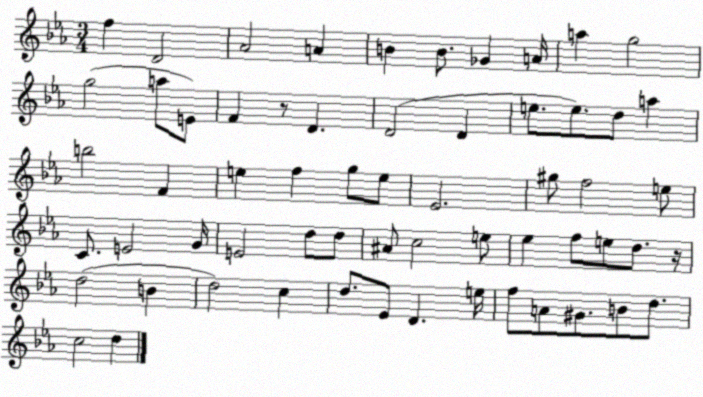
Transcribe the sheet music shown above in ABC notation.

X:1
T:
M:3/4
L:1/8
K:Eb
f2 D4 | A4 =A2 | =B2 =B3/2 _G2 =A/2 | =a2 g4 |
(g4 =a =E) | F2 z D3 | (D4 D2 | =e3/2 =e3/2) d =a2 |
=b4 F2 | =e2 f2 g =e | E6 | ^g f4 =e |
C3/2 =E4 G/2 | =E4 d d | ^A c4 =e | e2 f =e d3/2 z/2 |
(d4 =B2 | d4) c2 | d3/2 E D3 =e/2 | f =A ^G3/2 =B d3/2 |
c4 d2 |]